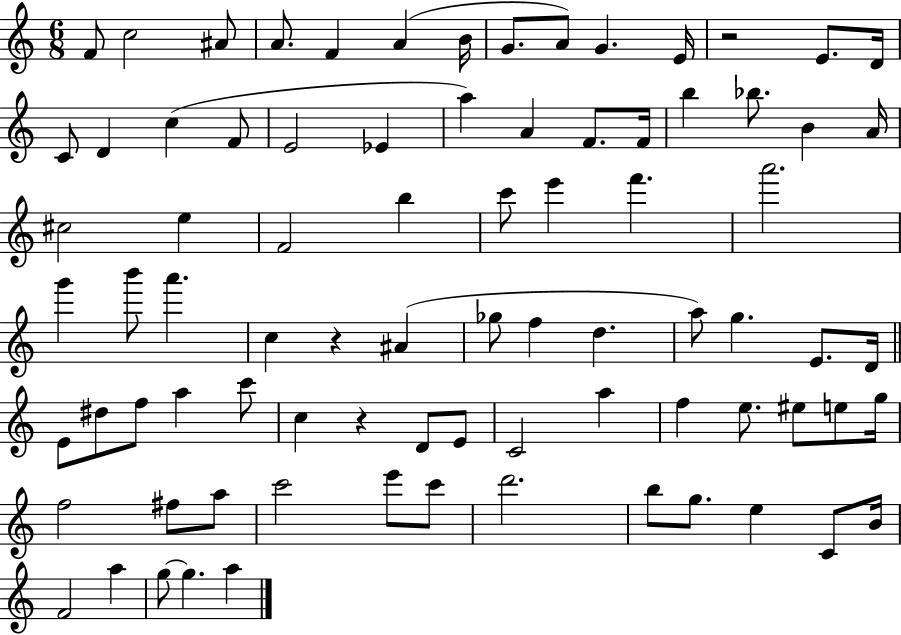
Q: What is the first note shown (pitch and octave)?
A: F4